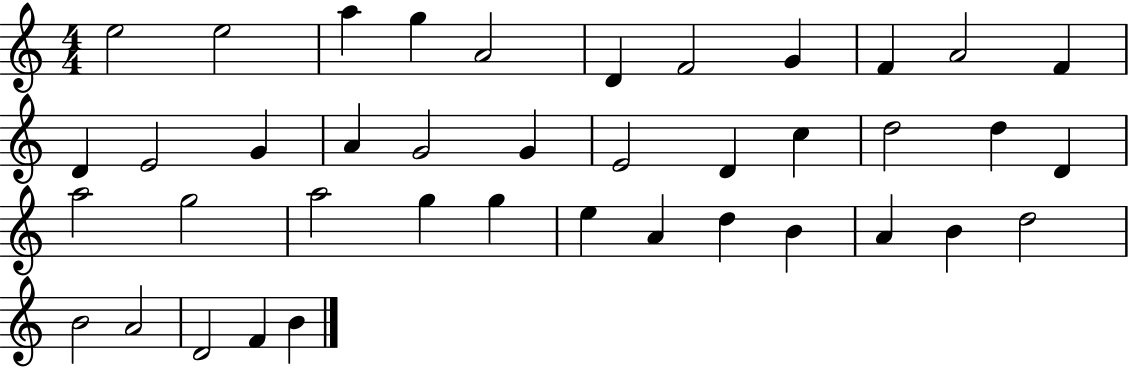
E5/h E5/h A5/q G5/q A4/h D4/q F4/h G4/q F4/q A4/h F4/q D4/q E4/h G4/q A4/q G4/h G4/q E4/h D4/q C5/q D5/h D5/q D4/q A5/h G5/h A5/h G5/q G5/q E5/q A4/q D5/q B4/q A4/q B4/q D5/h B4/h A4/h D4/h F4/q B4/q